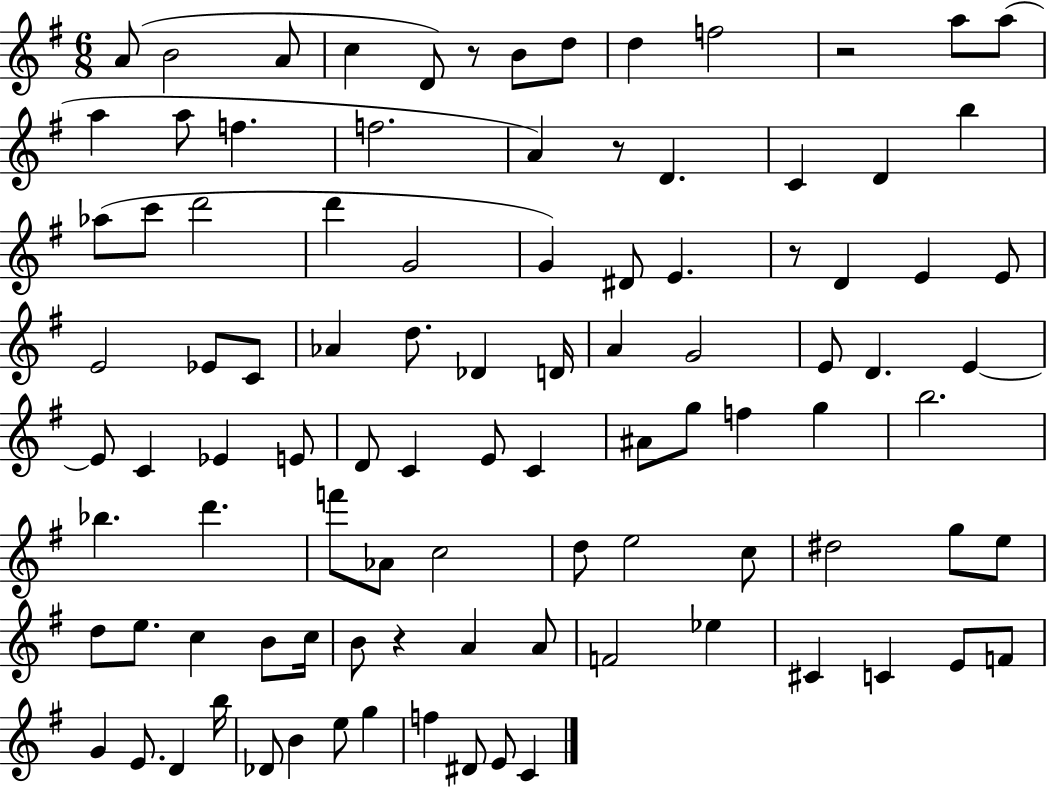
{
  \clef treble
  \numericTimeSignature
  \time 6/8
  \key g \major
  a'8( b'2 a'8 | c''4 d'8) r8 b'8 d''8 | d''4 f''2 | r2 a''8 a''8( | \break a''4 a''8 f''4. | f''2. | a'4) r8 d'4. | c'4 d'4 b''4 | \break aes''8( c'''8 d'''2 | d'''4 g'2 | g'4) dis'8 e'4. | r8 d'4 e'4 e'8 | \break e'2 ees'8 c'8 | aes'4 d''8. des'4 d'16 | a'4 g'2 | e'8 d'4. e'4~ | \break e'8 c'4 ees'4 e'8 | d'8 c'4 e'8 c'4 | ais'8 g''8 f''4 g''4 | b''2. | \break bes''4. d'''4. | f'''8 aes'8 c''2 | d''8 e''2 c''8 | dis''2 g''8 e''8 | \break d''8 e''8. c''4 b'8 c''16 | b'8 r4 a'4 a'8 | f'2 ees''4 | cis'4 c'4 e'8 f'8 | \break g'4 e'8. d'4 b''16 | des'8 b'4 e''8 g''4 | f''4 dis'8 e'8 c'4 | \bar "|."
}